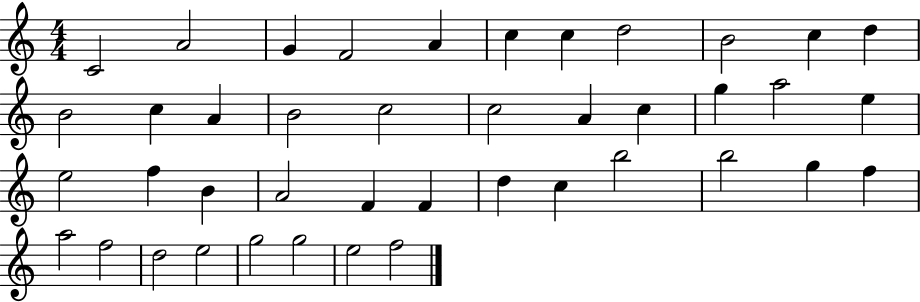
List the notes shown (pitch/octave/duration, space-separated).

C4/h A4/h G4/q F4/h A4/q C5/q C5/q D5/h B4/h C5/q D5/q B4/h C5/q A4/q B4/h C5/h C5/h A4/q C5/q G5/q A5/h E5/q E5/h F5/q B4/q A4/h F4/q F4/q D5/q C5/q B5/h B5/h G5/q F5/q A5/h F5/h D5/h E5/h G5/h G5/h E5/h F5/h